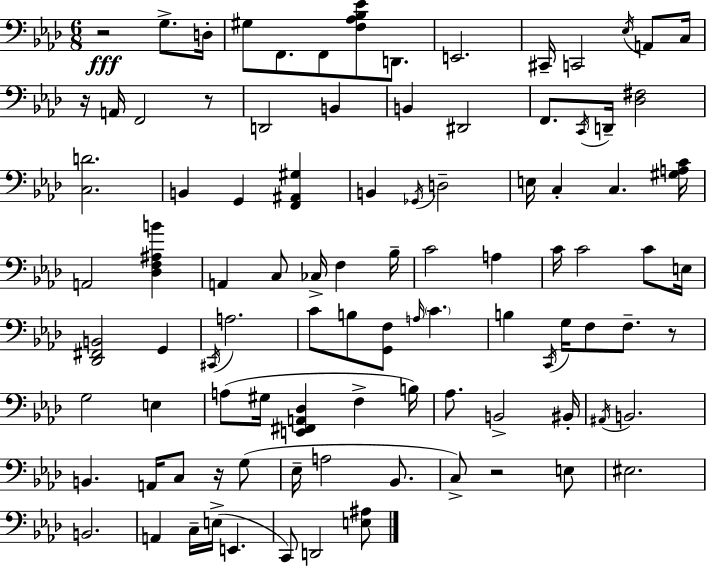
R/h G3/e. D3/s G#3/e F2/e. F2/e [F3,Ab3,Bb3,Eb4]/e D2/e. E2/h. C#2/s C2/h {Eb3/s} A2/e C3/s R/s A2/s F2/h R/e D2/h B2/q B2/q D#2/h F2/e. {C2/s} D2/s [Db3,F#3]/h [C3,D4]/h. B2/q G2/q [F2,A#2,G#3]/q B2/q {Gb2/s} D3/h E3/s C3/q C3/q. [G#3,A3,C4]/s A2/h [Db3,F3,A#3,B4]/q A2/q C3/e Cb3/s F3/q Bb3/s C4/h A3/q C4/s C4/h C4/e E3/s [Db2,F#2,B2]/h G2/q {C#2/s} A3/h. C4/e B3/e [G2,F3]/e {A3/s} C4/q. B3/q {C2/s} G3/s F3/e F3/e. R/e G3/h E3/q A3/e G#3/s [E2,F#2,A2,Db3]/q F3/q B3/s Ab3/e. B2/h B#2/s {A#2/s} B2/h. B2/q. A2/s C3/e R/s G3/e Eb3/s A3/h Bb2/e. C3/e R/h E3/e E#3/h. B2/h. A2/q C3/s E3/s E2/q. C2/e D2/h [E3,A#3]/e